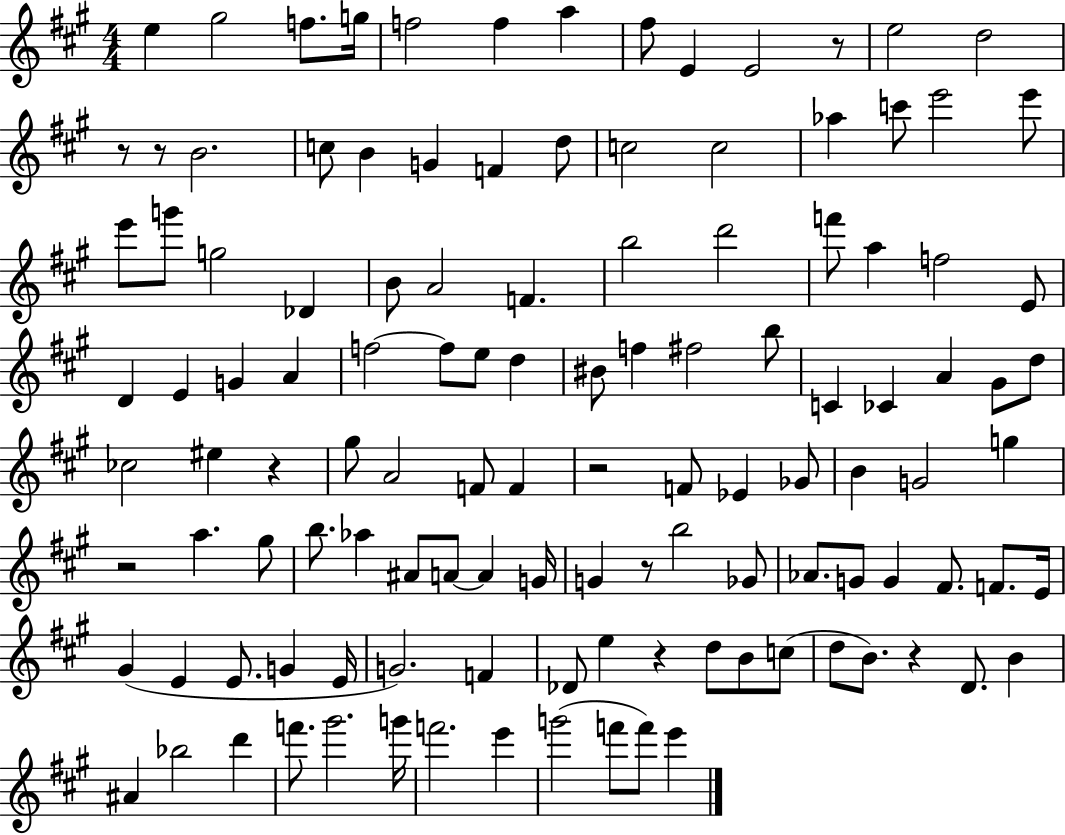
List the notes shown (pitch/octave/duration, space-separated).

E5/q G#5/h F5/e. G5/s F5/h F5/q A5/q F#5/e E4/q E4/h R/e E5/h D5/h R/e R/e B4/h. C5/e B4/q G4/q F4/q D5/e C5/h C5/h Ab5/q C6/e E6/h E6/e E6/e G6/e G5/h Db4/q B4/e A4/h F4/q. B5/h D6/h F6/e A5/q F5/h E4/e D4/q E4/q G4/q A4/q F5/h F5/e E5/e D5/q B#4/e F5/q F#5/h B5/e C4/q Cb4/q A4/q G#4/e D5/e Cb5/h E#5/q R/q G#5/e A4/h F4/e F4/q R/h F4/e Eb4/q Gb4/e B4/q G4/h G5/q R/h A5/q. G#5/e B5/e. Ab5/q A#4/e A4/e A4/q G4/s G4/q R/e B5/h Gb4/e Ab4/e. G4/e G4/q F#4/e. F4/e. E4/s G#4/q E4/q E4/e. G4/q E4/s G4/h. F4/q Db4/e E5/q R/q D5/e B4/e C5/e D5/e B4/e. R/q D4/e. B4/q A#4/q Bb5/h D6/q F6/e. G#6/h. G6/s F6/h. E6/q G6/h F6/e F6/e E6/q